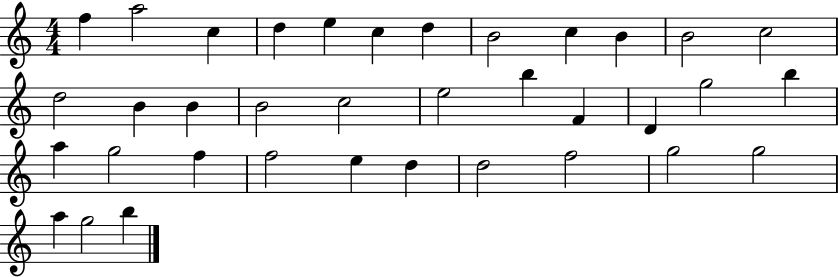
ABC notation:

X:1
T:
M:4/4
L:1/8
K:C
f2 a4 c2 | d2 e2 c2 d2 | B4 c2 B2 | B4 c4 |
d4 B2 B2 | B4 c4 | e4 b2 F2 | D2 g4 b2 |
a2 g4 f2 | f4 e2 d2 | d4 f4 | g4 g4 |
a2 g4 b2 |]